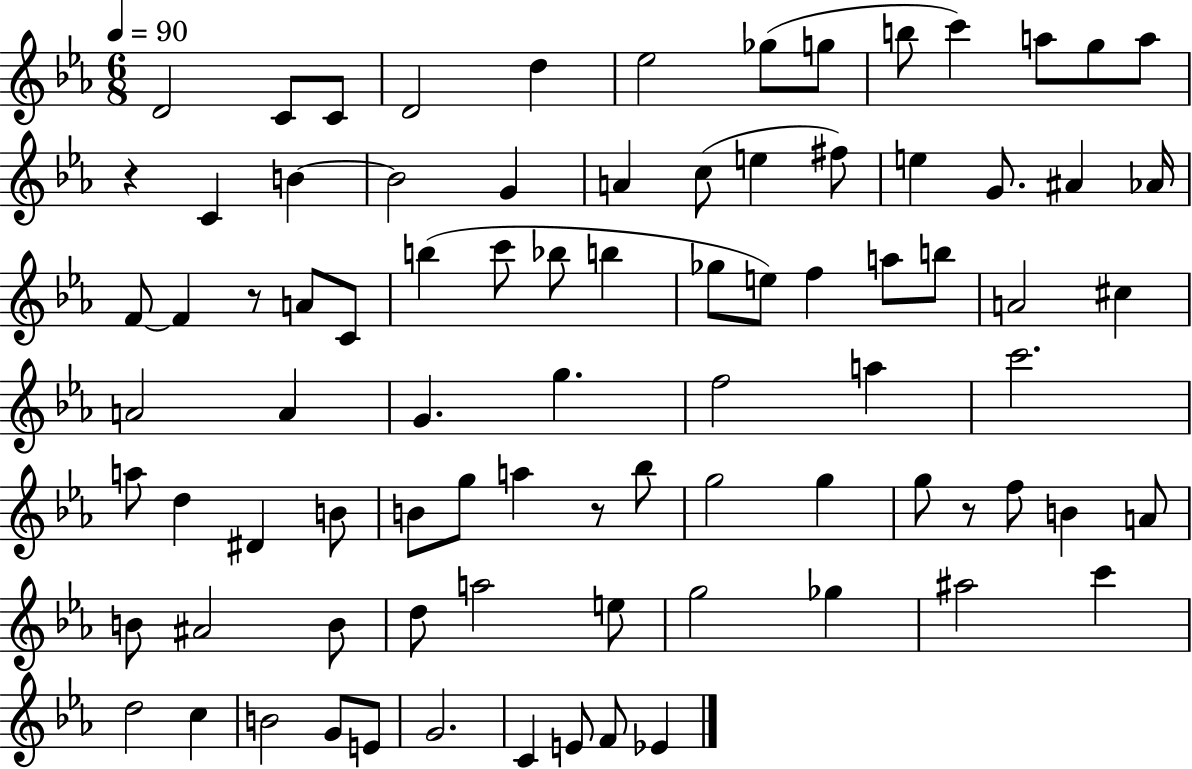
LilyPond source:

{
  \clef treble
  \numericTimeSignature
  \time 6/8
  \key ees \major
  \tempo 4 = 90
  d'2 c'8 c'8 | d'2 d''4 | ees''2 ges''8( g''8 | b''8 c'''4) a''8 g''8 a''8 | \break r4 c'4 b'4~ | b'2 g'4 | a'4 c''8( e''4 fis''8) | e''4 g'8. ais'4 aes'16 | \break f'8~ f'4 r8 a'8 c'8 | b''4( c'''8 bes''8 b''4 | ges''8 e''8) f''4 a''8 b''8 | a'2 cis''4 | \break a'2 a'4 | g'4. g''4. | f''2 a''4 | c'''2. | \break a''8 d''4 dis'4 b'8 | b'8 g''8 a''4 r8 bes''8 | g''2 g''4 | g''8 r8 f''8 b'4 a'8 | \break b'8 ais'2 b'8 | d''8 a''2 e''8 | g''2 ges''4 | ais''2 c'''4 | \break d''2 c''4 | b'2 g'8 e'8 | g'2. | c'4 e'8 f'8 ees'4 | \break \bar "|."
}